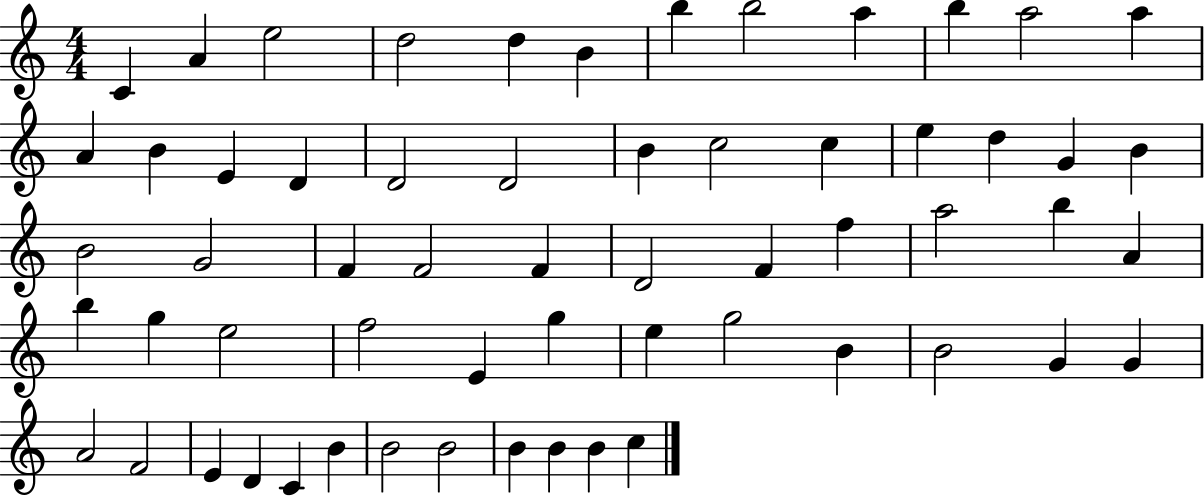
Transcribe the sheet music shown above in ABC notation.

X:1
T:
M:4/4
L:1/8
K:C
C2 A2 e4 | d4 d2 B2 | b2 b4 a2 | b2 a4 a2 |
A2 B2 E2 D2 | D4 D4 | B2 c4 c2 | e2 d2 G2 B2 |
B4 G4 | F2 F4 F2 | D4 F2 f2 | a4 b2 A2 |
b2 g2 e4 | f4 E2 g2 | e2 g4 B2 | B4 G2 G2 |
A4 F4 | E2 D2 C2 B2 | B4 B4 | B2 B2 B2 c2 |]